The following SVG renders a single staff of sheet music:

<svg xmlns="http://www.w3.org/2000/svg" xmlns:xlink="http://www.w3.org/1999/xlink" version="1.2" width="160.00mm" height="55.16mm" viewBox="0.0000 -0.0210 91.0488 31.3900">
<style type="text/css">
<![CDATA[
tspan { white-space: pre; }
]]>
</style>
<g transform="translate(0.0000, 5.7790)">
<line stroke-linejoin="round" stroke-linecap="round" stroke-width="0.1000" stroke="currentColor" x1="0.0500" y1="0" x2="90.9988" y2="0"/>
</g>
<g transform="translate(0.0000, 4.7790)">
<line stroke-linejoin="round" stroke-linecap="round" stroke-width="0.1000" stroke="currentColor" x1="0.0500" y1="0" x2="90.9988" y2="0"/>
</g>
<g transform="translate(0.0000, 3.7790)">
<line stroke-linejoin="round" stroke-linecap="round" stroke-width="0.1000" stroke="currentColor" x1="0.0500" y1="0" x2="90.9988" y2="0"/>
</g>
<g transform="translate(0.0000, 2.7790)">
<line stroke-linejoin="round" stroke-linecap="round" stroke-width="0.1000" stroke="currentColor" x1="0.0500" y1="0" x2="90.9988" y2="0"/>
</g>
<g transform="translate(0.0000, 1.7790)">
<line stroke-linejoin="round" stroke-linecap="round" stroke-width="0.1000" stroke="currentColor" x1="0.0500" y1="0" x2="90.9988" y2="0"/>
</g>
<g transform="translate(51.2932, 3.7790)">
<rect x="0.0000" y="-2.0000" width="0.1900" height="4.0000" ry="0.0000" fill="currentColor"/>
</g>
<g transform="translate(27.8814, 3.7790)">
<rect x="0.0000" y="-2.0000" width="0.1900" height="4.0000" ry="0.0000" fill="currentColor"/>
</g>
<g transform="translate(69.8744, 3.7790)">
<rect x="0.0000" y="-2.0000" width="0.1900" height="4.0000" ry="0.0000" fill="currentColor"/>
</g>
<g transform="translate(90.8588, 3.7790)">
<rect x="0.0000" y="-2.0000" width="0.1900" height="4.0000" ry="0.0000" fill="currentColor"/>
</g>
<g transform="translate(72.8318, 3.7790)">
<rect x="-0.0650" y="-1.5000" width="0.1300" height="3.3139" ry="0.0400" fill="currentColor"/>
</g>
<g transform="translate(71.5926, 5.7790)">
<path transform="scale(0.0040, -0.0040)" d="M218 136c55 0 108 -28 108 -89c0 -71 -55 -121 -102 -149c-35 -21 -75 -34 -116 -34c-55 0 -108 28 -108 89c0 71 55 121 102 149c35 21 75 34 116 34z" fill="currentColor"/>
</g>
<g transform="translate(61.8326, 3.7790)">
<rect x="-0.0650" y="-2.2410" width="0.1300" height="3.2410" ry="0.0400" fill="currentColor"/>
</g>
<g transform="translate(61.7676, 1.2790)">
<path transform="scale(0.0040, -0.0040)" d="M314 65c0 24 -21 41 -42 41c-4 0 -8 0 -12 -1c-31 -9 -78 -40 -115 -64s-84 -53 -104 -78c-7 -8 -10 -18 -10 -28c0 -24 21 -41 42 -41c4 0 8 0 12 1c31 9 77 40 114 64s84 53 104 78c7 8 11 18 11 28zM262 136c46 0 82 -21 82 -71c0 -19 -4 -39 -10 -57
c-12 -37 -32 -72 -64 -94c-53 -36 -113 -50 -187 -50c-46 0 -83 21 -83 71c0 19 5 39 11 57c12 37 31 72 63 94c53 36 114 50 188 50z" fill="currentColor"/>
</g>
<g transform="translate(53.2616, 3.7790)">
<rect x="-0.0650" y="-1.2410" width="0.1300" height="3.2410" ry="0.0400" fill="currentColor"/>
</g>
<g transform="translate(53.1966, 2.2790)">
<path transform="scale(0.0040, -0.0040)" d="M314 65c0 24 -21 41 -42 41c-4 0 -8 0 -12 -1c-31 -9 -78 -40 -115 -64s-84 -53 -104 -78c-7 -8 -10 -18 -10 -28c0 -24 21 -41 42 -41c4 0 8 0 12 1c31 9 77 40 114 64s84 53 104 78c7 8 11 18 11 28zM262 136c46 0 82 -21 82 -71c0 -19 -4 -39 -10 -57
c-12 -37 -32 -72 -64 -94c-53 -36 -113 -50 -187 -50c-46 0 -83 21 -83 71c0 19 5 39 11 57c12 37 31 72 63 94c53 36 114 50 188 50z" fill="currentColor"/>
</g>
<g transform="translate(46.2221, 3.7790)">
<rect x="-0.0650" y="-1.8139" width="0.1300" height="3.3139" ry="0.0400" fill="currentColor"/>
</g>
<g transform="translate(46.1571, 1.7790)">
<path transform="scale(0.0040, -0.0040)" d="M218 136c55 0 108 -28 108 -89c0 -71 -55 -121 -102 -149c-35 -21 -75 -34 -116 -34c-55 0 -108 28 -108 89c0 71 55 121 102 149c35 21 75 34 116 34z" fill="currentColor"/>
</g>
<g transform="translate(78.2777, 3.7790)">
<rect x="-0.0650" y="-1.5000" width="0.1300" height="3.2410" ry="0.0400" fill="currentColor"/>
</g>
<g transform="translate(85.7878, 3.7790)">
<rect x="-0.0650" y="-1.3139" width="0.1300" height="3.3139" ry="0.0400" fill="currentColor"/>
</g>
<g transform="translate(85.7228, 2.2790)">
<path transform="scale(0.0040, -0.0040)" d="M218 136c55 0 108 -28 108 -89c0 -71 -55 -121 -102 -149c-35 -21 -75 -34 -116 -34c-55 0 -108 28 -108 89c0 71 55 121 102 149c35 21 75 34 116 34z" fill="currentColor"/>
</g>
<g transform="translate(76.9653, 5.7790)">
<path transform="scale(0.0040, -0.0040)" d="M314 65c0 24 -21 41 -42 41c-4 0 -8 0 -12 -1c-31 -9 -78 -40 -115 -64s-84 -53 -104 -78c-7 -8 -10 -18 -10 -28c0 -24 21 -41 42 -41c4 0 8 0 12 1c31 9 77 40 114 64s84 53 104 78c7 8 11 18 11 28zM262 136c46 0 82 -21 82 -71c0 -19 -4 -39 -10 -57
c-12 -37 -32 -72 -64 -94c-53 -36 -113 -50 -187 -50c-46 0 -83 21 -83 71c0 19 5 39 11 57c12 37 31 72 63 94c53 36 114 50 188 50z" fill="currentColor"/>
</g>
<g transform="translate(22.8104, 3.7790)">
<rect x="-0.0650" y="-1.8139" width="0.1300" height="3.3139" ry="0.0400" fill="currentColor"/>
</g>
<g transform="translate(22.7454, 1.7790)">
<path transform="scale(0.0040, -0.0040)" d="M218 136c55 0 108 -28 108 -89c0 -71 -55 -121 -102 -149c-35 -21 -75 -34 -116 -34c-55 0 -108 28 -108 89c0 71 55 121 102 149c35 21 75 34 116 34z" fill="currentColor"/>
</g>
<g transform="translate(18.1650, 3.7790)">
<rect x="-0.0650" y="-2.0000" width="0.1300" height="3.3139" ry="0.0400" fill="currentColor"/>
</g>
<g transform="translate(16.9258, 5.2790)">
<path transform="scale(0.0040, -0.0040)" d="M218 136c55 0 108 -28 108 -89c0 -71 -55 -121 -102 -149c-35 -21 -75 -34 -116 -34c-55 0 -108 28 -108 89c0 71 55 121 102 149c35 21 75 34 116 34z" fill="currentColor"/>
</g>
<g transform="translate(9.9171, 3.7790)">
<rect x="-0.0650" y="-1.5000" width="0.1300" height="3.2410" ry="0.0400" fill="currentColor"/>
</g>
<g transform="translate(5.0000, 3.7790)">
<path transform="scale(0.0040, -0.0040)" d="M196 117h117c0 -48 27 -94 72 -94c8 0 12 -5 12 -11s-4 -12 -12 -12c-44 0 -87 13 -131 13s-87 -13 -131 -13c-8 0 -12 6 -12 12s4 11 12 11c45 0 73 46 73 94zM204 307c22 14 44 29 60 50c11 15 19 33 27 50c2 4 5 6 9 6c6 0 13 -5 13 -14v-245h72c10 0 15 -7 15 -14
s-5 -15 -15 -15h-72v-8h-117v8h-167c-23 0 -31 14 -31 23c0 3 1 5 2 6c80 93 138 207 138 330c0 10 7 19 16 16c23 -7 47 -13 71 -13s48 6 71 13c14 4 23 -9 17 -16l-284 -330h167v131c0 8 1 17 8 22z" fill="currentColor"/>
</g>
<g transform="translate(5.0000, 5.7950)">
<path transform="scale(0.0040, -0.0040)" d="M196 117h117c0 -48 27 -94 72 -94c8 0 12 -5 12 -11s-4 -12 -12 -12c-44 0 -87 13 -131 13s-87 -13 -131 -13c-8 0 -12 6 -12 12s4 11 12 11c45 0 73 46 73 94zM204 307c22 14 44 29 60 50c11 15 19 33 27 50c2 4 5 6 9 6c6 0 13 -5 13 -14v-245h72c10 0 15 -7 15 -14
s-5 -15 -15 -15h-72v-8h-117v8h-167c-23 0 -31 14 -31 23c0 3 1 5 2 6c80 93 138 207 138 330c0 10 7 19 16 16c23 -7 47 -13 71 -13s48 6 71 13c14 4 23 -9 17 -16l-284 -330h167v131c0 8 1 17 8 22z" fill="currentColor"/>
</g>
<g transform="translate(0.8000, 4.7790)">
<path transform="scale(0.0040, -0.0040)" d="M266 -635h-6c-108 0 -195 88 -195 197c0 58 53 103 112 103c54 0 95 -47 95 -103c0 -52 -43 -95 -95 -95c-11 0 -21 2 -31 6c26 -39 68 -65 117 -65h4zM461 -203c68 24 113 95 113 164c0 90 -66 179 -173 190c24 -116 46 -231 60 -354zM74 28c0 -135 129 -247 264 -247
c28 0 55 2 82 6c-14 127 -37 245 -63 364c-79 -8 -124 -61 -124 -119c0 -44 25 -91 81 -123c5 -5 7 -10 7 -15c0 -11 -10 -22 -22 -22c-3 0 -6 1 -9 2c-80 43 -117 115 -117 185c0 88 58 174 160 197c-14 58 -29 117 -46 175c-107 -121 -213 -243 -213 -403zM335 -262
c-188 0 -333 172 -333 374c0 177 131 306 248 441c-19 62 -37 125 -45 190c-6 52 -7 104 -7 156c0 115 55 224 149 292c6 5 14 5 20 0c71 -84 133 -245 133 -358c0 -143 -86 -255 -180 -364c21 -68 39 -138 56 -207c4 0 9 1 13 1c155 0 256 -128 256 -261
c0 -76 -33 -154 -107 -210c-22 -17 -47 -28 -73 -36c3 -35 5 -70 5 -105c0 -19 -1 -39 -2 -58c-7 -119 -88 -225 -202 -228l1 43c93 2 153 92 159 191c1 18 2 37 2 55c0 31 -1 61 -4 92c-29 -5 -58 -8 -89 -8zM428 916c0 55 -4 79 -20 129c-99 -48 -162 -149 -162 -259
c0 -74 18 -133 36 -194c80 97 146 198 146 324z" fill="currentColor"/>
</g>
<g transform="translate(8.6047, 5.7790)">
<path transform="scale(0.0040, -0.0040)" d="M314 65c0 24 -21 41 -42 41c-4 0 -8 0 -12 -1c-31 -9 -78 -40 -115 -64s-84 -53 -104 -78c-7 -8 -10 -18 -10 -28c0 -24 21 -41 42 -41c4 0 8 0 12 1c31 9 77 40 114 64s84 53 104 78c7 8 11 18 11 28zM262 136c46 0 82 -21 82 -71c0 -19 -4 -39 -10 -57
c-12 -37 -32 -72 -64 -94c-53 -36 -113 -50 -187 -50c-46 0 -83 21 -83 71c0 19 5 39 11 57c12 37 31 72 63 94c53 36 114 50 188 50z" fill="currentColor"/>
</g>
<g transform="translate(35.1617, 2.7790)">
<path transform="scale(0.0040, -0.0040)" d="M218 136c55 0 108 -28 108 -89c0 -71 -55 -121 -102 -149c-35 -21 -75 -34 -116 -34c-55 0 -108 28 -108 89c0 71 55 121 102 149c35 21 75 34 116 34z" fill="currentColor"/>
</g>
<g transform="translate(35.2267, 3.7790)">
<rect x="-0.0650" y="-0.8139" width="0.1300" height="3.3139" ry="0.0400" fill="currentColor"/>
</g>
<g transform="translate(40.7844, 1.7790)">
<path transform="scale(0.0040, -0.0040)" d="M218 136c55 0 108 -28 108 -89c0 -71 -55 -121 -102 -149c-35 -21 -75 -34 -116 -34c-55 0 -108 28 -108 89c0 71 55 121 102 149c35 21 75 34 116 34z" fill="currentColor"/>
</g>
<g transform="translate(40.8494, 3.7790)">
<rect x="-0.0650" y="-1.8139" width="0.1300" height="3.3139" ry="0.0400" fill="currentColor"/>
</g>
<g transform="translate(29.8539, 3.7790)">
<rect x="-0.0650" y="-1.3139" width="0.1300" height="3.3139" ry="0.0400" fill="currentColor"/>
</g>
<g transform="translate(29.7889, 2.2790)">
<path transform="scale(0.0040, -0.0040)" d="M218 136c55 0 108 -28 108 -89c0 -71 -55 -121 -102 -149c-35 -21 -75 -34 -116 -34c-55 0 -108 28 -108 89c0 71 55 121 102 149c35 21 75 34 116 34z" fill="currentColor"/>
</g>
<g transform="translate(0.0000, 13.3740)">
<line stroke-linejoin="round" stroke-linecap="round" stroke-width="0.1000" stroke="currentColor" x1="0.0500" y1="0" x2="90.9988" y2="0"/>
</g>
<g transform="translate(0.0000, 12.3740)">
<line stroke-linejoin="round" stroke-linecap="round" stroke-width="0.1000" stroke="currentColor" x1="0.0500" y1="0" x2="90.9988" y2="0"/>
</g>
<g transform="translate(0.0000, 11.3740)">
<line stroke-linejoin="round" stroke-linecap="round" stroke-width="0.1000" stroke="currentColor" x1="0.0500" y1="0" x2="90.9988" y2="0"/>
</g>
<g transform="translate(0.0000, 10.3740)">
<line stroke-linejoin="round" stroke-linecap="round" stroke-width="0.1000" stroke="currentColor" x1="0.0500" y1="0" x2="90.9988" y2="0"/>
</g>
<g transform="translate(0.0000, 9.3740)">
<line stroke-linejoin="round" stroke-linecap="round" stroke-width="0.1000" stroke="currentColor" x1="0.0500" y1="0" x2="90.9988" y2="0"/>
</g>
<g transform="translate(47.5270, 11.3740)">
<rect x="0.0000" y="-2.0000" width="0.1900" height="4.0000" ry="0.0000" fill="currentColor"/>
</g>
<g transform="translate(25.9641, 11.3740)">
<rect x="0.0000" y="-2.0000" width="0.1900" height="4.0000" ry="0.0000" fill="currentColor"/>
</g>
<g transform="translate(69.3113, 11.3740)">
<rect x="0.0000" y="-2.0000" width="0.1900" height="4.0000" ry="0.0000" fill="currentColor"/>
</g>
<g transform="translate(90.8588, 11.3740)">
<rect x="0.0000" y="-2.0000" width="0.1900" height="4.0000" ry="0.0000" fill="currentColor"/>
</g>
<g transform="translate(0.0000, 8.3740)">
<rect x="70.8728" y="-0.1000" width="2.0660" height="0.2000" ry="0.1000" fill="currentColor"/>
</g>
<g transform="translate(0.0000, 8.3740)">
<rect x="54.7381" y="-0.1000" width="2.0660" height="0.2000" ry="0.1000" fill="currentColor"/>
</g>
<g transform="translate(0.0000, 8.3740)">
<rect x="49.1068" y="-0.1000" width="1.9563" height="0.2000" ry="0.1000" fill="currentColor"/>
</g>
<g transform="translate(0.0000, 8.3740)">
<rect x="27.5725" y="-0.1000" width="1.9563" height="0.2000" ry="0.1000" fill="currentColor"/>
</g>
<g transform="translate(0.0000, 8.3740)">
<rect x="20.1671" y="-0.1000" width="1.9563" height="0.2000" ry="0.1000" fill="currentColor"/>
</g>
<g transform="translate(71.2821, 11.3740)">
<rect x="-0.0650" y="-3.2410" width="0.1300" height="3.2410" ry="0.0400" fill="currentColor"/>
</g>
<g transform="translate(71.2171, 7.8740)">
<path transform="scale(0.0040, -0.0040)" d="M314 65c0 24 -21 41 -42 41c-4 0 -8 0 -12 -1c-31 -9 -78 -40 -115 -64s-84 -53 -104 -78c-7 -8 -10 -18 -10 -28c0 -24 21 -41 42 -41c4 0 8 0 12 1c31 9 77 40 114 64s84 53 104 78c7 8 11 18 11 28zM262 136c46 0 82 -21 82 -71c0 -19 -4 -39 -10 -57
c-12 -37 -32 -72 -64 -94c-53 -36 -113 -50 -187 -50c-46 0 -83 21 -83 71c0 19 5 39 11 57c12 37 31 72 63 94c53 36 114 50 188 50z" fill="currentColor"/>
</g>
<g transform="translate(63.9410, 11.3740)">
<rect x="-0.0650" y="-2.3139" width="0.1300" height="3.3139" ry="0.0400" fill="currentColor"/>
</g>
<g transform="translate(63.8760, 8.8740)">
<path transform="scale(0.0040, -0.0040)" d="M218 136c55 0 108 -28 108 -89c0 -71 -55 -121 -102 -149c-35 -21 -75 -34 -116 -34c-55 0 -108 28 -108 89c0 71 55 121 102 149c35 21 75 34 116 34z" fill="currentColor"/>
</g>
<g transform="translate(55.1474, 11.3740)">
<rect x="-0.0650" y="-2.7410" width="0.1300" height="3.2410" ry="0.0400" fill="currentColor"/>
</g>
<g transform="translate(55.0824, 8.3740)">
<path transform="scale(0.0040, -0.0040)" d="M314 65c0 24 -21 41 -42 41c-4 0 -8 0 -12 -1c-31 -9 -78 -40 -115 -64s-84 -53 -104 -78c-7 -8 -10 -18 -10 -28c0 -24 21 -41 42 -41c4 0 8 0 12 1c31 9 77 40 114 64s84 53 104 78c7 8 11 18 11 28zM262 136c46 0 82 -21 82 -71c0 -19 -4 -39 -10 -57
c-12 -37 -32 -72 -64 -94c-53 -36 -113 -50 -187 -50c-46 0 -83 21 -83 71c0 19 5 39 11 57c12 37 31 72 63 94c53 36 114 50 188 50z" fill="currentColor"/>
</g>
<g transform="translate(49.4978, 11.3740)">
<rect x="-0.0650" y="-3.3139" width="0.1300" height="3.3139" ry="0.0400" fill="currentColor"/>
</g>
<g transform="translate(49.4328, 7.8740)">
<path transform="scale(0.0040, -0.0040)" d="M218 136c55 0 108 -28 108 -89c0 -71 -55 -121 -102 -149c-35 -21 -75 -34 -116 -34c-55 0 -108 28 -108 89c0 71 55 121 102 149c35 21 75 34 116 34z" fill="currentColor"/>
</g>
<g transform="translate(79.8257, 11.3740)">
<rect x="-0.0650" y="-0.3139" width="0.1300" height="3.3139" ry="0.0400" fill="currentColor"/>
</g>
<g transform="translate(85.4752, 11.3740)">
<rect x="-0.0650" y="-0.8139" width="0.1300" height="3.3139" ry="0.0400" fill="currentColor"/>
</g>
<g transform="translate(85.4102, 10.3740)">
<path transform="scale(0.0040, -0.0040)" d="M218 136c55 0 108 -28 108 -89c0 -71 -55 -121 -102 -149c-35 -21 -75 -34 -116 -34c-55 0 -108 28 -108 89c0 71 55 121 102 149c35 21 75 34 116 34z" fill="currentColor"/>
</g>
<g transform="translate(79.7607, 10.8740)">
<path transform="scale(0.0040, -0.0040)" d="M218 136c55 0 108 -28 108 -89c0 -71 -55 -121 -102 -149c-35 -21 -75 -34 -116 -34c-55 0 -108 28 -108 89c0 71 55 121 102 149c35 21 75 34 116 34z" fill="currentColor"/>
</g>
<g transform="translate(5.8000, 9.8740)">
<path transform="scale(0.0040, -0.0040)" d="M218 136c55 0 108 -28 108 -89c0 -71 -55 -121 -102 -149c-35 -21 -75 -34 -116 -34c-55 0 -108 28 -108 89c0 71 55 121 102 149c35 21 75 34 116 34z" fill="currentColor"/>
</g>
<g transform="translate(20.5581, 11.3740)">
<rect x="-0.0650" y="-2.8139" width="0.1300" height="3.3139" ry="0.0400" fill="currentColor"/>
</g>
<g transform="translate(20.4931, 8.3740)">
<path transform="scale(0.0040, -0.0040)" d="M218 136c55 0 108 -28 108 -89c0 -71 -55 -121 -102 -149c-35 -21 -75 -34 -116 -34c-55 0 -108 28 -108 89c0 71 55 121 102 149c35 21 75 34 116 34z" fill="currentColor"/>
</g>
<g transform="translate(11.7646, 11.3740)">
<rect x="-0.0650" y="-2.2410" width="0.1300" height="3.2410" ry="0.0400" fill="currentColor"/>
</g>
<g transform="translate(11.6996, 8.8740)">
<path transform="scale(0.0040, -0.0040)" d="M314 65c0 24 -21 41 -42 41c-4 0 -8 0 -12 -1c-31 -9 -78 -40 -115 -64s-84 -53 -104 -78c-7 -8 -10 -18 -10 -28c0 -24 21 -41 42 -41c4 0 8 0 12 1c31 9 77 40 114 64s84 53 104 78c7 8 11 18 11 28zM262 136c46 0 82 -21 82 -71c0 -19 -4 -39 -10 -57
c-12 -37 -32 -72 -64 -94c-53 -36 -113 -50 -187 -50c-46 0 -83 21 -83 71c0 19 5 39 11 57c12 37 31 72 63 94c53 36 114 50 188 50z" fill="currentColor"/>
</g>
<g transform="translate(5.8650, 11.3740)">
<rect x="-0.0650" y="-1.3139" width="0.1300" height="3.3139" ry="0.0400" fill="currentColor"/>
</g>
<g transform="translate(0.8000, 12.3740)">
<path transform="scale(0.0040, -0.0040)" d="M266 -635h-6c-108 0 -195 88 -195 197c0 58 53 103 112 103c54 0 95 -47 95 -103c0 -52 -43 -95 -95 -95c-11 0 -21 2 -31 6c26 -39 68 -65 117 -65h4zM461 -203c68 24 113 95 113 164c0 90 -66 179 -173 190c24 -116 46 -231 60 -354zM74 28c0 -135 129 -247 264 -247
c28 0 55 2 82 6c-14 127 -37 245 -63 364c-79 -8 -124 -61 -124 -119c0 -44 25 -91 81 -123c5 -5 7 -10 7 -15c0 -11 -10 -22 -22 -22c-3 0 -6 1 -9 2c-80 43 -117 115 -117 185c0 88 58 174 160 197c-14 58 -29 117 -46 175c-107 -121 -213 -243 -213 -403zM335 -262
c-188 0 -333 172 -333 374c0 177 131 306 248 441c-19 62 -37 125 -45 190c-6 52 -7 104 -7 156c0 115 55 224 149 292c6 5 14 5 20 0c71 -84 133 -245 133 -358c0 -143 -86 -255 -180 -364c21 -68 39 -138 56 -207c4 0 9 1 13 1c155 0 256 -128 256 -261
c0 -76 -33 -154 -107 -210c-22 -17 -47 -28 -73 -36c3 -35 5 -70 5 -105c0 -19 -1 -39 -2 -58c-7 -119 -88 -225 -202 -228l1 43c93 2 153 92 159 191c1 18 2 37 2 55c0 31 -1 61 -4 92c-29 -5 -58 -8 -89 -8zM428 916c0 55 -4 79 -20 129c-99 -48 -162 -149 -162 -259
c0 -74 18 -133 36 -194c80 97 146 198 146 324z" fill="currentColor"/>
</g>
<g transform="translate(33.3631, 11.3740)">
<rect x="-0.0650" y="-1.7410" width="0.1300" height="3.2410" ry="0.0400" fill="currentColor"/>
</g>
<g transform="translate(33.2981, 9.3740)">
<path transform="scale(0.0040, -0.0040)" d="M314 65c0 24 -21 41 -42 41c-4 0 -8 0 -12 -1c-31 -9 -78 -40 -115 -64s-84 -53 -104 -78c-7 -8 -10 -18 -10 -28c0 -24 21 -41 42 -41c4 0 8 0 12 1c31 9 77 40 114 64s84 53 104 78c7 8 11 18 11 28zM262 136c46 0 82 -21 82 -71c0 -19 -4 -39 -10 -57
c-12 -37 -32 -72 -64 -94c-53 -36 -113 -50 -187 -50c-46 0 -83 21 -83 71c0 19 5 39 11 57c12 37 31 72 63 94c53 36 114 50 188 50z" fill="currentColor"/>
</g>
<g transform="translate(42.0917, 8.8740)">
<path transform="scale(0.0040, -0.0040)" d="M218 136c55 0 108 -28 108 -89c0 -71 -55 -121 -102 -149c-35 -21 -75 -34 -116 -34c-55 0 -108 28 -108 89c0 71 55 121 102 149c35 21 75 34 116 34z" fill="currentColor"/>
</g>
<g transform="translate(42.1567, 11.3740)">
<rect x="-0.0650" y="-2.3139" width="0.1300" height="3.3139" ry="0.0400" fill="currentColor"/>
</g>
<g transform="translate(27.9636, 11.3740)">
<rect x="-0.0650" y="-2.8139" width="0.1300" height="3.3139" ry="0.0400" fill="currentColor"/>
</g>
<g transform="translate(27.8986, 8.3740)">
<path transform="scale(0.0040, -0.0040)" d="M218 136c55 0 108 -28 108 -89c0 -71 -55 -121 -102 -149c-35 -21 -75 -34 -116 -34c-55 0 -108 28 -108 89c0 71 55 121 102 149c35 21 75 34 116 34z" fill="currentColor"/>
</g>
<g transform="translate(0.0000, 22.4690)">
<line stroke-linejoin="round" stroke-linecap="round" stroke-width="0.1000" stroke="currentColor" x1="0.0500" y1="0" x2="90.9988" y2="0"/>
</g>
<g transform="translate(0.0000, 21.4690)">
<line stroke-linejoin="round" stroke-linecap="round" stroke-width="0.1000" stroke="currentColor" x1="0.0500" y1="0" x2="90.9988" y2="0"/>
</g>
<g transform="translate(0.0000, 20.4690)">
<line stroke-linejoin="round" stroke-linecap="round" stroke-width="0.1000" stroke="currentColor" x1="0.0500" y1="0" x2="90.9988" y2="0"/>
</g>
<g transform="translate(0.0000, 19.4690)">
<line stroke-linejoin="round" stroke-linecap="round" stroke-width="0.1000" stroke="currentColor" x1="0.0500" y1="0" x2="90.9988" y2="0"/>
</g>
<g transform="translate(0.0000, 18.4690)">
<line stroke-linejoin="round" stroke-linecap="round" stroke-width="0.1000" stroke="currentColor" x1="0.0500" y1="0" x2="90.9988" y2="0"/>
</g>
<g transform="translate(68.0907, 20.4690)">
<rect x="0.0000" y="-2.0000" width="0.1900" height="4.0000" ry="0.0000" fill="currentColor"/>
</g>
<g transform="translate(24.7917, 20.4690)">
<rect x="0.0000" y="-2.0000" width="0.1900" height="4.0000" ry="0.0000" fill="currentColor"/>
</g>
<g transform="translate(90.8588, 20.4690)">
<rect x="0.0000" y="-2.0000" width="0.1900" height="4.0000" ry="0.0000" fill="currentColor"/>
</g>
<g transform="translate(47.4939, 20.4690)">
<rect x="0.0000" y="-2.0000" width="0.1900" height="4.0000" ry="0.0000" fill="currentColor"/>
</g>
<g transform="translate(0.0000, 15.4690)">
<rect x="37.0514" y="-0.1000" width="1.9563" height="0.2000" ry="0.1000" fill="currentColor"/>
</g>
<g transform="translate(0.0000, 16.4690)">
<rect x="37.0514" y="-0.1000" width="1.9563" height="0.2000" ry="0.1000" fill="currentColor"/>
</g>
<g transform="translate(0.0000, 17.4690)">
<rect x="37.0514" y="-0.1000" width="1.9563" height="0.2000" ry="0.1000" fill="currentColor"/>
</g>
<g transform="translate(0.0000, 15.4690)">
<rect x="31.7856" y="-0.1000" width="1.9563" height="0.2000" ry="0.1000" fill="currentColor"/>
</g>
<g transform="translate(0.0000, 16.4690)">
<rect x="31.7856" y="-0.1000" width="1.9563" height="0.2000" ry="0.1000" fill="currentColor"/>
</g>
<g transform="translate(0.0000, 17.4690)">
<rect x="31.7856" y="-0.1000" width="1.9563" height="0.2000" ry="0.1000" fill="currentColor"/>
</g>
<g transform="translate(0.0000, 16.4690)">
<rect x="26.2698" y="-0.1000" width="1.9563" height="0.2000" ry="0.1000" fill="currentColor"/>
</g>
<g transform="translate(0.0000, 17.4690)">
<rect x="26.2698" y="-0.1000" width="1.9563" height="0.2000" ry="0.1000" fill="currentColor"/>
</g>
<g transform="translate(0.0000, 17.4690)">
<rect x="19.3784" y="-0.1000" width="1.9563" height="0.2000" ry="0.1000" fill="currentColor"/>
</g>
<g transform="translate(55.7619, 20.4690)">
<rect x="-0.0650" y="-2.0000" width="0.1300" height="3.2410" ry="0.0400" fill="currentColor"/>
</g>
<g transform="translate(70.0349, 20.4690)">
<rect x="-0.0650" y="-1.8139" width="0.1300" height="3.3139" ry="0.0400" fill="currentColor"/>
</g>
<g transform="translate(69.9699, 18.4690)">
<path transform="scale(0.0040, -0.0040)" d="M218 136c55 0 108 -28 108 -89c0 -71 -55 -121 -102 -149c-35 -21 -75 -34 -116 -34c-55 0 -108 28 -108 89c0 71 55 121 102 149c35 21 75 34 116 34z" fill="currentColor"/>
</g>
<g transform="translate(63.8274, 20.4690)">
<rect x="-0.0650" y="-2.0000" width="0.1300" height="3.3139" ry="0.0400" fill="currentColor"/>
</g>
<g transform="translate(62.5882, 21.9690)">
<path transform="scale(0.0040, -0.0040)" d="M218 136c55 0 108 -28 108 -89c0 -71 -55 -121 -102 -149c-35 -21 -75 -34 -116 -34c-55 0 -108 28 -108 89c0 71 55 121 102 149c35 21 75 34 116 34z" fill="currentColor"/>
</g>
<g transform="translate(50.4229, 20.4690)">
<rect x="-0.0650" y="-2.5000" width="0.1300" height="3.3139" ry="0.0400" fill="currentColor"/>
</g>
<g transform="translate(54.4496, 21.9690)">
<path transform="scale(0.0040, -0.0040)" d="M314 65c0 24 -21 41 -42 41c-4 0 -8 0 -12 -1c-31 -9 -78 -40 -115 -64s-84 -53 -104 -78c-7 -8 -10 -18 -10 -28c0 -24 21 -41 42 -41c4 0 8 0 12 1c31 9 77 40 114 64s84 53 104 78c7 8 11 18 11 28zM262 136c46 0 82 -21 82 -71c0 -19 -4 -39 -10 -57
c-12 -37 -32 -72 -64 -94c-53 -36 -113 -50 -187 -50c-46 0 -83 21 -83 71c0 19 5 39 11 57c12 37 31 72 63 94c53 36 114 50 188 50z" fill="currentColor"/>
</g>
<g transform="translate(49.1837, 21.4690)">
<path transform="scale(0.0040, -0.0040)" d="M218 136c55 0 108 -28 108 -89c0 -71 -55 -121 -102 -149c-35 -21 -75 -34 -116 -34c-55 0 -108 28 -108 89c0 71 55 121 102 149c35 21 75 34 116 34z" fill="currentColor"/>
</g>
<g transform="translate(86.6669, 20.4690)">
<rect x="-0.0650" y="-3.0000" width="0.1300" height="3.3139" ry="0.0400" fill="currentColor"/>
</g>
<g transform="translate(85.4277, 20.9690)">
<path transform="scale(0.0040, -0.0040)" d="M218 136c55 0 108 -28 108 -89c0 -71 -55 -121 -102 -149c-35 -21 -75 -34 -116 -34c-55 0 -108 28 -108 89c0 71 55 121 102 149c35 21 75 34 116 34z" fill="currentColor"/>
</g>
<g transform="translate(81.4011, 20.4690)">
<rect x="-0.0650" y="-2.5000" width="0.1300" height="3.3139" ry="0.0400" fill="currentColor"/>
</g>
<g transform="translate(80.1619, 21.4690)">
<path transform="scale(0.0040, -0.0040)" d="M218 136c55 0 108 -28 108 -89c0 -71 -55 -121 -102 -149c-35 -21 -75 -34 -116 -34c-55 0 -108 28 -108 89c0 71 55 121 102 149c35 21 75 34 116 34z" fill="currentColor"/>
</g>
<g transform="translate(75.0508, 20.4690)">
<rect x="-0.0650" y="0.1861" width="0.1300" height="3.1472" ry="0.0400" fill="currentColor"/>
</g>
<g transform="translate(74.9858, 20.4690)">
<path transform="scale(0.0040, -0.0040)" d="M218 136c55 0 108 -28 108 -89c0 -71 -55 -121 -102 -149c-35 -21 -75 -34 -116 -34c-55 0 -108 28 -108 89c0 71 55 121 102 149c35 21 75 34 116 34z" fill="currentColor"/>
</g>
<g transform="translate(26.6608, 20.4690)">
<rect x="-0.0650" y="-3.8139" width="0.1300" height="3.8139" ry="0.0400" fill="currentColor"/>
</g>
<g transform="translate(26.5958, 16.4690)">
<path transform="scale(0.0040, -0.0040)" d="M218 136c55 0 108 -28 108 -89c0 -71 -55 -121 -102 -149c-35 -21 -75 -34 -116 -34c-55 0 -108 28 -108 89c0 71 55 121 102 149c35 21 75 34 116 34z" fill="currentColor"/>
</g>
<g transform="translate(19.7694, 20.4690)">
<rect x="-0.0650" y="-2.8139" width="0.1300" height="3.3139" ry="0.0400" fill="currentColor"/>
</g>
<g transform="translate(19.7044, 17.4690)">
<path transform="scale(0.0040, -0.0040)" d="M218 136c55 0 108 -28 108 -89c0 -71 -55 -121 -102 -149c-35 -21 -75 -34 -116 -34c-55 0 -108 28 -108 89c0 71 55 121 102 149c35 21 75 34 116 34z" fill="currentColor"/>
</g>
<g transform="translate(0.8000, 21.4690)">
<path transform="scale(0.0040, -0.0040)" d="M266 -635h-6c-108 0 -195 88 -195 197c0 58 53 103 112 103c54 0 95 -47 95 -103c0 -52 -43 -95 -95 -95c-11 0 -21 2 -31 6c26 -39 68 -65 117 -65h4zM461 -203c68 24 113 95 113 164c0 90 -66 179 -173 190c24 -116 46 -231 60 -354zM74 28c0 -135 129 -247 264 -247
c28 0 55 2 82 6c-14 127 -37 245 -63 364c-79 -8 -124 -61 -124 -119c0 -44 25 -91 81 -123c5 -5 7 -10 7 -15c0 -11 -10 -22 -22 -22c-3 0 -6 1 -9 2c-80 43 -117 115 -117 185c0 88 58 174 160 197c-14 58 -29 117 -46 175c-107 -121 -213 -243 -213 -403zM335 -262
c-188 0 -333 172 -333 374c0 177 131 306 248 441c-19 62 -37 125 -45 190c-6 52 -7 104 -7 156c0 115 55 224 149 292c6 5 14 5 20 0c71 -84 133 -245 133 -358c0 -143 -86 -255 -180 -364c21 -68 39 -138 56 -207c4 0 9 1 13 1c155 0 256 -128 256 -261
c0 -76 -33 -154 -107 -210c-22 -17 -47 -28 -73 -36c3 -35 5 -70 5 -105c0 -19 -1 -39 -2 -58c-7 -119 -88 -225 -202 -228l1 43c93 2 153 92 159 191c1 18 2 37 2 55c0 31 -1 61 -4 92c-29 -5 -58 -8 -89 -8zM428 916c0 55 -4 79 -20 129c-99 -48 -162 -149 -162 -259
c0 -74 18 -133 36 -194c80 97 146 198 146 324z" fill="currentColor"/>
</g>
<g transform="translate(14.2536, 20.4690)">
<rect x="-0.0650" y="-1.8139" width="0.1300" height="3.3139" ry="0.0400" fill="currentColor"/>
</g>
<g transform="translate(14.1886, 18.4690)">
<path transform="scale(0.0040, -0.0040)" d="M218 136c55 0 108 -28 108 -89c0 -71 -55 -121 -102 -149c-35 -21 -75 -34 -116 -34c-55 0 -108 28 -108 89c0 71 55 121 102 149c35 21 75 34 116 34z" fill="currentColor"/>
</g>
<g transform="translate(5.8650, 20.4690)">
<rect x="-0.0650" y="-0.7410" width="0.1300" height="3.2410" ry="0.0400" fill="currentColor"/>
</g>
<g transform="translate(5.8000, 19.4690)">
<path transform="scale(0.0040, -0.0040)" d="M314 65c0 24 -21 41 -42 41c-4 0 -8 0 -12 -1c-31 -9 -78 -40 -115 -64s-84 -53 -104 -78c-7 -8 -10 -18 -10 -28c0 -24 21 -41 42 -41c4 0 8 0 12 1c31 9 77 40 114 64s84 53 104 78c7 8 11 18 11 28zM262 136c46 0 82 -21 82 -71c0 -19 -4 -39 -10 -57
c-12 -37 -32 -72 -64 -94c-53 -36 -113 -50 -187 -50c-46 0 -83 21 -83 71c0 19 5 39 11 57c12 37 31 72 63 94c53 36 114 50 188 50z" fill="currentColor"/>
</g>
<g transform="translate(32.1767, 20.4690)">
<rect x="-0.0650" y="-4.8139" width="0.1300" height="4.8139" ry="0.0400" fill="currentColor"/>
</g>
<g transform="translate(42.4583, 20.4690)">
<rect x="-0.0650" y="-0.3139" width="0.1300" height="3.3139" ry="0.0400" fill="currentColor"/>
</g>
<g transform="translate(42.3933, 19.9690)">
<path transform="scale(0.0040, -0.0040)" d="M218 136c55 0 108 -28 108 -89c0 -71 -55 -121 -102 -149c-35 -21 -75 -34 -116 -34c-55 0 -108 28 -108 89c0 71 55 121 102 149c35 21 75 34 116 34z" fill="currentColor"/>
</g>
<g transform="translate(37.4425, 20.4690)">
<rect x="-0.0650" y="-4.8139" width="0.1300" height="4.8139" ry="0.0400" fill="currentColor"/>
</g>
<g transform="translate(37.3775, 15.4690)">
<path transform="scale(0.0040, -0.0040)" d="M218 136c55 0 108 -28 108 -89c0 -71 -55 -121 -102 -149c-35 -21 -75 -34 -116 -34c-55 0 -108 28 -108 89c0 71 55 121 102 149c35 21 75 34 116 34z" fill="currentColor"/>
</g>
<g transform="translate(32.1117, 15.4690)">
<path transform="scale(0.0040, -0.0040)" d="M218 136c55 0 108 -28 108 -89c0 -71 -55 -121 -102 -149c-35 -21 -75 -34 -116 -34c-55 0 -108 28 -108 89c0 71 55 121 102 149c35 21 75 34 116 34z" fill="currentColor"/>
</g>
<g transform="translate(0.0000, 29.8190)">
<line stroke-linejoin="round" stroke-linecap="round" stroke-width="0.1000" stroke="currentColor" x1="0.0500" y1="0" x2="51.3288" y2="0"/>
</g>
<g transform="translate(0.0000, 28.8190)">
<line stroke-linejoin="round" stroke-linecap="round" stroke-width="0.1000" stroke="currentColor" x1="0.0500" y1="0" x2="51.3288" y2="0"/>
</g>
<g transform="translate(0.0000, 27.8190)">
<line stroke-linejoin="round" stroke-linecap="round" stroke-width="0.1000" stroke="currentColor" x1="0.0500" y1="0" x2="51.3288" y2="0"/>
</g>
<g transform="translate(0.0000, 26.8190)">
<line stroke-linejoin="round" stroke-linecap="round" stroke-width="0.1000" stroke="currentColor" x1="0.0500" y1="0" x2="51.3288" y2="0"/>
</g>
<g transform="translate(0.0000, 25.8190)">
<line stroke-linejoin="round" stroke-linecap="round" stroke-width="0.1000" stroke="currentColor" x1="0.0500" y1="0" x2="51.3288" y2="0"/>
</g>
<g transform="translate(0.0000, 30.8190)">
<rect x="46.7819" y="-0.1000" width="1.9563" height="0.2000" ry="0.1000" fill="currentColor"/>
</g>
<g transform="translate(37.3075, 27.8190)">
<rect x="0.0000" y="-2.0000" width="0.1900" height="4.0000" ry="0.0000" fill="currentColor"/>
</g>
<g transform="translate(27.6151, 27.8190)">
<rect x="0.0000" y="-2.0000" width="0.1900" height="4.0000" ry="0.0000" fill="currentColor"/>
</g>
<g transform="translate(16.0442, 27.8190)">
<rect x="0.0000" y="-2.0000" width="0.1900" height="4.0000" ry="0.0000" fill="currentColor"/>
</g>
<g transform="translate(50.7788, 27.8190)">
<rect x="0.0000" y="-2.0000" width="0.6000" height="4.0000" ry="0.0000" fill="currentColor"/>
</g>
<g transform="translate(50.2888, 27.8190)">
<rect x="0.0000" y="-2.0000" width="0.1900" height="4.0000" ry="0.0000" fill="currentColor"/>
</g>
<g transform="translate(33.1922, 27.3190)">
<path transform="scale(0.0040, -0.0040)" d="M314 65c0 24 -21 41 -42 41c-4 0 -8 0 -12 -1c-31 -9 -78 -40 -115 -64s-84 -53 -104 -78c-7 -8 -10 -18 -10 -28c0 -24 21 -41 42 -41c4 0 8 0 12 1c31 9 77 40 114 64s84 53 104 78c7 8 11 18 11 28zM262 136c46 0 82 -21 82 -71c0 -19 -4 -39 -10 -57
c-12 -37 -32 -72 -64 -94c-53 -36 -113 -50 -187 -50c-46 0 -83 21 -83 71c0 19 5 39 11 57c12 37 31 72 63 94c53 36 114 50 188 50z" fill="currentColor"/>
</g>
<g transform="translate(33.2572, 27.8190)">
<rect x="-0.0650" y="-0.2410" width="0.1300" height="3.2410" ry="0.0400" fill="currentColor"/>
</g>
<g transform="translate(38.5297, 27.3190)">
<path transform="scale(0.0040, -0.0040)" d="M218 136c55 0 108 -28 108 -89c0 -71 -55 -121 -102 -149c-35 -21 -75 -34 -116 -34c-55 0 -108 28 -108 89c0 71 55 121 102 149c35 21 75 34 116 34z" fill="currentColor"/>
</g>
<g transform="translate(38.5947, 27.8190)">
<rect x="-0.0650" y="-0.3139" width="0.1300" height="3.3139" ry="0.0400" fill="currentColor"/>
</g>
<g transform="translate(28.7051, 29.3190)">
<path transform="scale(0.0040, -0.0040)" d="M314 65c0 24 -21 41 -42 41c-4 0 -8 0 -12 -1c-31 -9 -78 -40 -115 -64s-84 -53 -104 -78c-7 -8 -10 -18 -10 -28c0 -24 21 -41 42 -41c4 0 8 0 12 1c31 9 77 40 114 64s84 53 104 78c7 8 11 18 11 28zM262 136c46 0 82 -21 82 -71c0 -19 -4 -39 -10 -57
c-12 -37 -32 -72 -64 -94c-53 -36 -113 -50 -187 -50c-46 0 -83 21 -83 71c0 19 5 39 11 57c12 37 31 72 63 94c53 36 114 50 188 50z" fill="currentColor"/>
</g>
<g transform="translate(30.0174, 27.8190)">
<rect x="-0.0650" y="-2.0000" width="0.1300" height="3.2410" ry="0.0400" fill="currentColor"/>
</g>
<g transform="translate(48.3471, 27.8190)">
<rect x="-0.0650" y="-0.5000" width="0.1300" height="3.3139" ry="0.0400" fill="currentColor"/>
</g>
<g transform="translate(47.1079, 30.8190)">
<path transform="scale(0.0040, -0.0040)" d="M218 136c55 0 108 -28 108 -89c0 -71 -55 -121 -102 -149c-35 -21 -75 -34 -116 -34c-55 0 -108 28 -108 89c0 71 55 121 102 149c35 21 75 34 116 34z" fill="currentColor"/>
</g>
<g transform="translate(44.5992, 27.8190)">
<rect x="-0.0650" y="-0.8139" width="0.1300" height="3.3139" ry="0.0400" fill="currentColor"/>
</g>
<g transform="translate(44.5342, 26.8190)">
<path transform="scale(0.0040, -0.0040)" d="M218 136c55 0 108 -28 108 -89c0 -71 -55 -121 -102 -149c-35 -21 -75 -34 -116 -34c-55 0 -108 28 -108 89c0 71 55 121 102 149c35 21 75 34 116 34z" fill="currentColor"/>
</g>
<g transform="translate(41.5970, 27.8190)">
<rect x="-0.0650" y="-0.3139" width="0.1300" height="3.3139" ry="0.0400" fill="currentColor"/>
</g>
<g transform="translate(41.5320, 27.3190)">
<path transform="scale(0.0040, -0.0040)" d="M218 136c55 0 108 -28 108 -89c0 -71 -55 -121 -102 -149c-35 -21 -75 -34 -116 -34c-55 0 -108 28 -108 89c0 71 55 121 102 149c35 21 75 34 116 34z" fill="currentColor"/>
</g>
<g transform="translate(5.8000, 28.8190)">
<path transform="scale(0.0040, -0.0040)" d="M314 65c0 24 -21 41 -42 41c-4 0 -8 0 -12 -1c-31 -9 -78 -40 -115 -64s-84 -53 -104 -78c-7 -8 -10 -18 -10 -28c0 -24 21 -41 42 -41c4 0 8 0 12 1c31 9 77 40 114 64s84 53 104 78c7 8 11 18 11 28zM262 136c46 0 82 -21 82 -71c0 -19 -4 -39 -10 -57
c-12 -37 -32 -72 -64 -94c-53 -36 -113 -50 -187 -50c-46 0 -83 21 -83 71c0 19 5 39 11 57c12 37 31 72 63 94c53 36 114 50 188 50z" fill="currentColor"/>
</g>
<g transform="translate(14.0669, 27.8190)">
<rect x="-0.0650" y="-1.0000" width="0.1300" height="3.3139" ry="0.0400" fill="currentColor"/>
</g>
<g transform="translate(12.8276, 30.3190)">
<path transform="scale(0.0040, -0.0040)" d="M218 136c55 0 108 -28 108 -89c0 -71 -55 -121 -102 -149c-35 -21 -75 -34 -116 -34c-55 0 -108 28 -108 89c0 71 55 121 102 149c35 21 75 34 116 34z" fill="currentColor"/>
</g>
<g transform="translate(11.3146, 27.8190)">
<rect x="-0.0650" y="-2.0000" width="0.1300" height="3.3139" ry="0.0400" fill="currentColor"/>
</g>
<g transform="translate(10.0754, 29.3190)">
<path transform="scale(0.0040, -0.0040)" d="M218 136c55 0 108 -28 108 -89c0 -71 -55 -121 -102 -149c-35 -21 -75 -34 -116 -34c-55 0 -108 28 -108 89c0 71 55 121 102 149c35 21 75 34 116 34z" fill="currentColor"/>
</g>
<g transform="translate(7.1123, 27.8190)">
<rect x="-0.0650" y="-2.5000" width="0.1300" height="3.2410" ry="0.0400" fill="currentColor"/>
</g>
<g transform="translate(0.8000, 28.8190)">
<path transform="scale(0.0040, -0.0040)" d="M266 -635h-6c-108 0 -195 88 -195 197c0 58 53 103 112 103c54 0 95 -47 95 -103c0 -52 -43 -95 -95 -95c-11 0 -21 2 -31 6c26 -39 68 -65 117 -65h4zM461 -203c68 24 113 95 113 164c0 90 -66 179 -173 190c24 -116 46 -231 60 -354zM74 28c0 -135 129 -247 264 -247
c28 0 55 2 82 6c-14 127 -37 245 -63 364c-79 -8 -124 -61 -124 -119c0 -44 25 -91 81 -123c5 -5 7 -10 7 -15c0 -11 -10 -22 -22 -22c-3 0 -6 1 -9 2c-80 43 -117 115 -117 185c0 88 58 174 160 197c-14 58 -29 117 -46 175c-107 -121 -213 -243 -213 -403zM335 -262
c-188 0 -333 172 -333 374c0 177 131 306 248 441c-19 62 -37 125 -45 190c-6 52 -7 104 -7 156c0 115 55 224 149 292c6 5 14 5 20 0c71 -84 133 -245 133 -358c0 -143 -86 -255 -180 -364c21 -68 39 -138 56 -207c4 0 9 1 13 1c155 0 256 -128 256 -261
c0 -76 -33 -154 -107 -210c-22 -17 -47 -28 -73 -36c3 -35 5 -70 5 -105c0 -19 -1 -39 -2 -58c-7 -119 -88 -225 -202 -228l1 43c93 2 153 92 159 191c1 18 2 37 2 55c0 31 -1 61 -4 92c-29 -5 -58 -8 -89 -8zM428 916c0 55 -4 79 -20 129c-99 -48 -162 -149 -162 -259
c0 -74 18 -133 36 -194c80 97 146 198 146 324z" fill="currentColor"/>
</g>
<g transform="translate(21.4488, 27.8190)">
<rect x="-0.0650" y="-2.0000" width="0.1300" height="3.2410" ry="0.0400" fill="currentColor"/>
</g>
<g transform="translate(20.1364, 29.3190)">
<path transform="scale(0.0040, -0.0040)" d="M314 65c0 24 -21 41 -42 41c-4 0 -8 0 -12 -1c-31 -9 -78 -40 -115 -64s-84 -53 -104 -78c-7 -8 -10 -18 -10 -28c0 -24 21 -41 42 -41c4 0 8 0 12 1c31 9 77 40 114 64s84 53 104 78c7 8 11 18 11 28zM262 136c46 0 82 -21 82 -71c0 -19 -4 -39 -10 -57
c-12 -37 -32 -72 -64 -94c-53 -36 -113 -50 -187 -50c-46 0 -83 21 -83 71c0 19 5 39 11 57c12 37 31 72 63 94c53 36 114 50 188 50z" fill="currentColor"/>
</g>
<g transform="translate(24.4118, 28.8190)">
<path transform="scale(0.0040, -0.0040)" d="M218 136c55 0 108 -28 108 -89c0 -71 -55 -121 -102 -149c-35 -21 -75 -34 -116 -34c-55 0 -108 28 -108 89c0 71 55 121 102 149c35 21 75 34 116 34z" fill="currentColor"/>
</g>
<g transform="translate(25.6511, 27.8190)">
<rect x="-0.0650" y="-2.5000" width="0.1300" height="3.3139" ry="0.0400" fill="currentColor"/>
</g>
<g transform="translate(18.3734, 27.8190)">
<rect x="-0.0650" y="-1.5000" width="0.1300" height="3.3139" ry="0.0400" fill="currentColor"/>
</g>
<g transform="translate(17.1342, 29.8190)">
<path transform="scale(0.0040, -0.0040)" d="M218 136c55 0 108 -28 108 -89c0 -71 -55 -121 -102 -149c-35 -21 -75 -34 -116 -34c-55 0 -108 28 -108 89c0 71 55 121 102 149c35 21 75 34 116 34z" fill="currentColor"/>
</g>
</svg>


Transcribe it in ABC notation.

X:1
T:
M:4/4
L:1/8
K:C
E4 F2 f2 | e2 d2 f2 f2 | e4 g4 | E2 E4 e2 |
e2 g4 a2 | a2 f4 g2 | b2 a4 g2 | b4 c2 d2 |
d4 f2 a2 | c'2 e'2 e'2 c2 | G2 F4 F2 | f2 B2 G2 A2 |
G4 F2 D2 | E2 F4 G2 | F4 c4 | c2 c2 d2 C2 |]